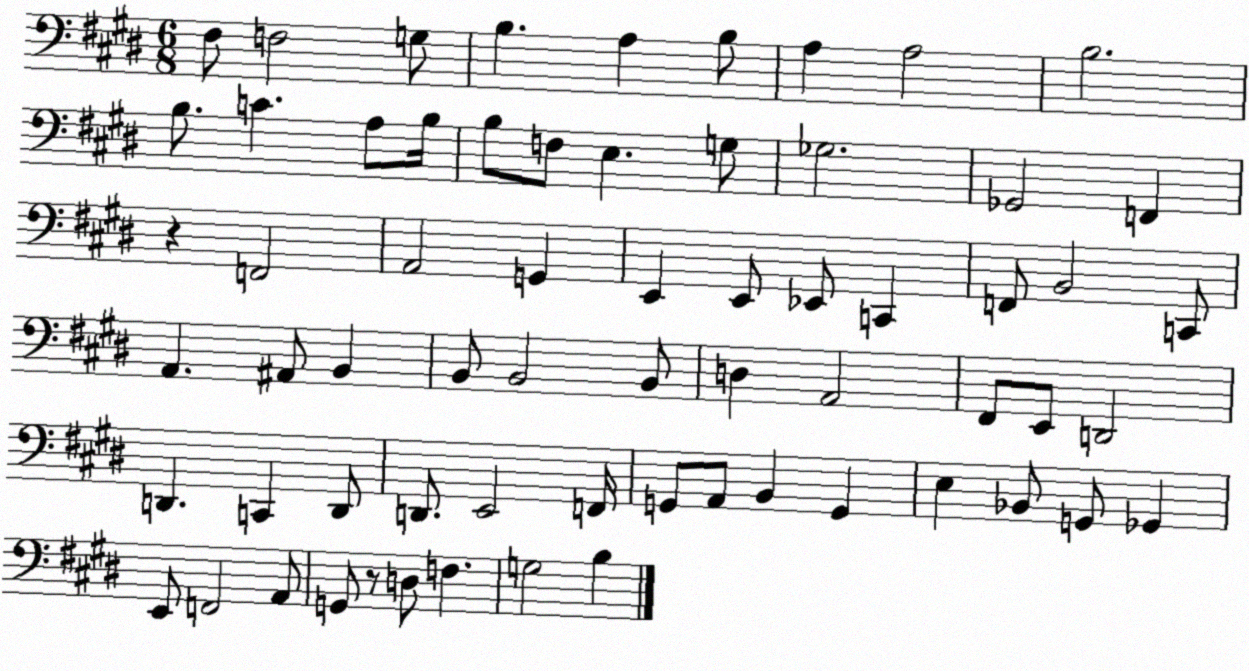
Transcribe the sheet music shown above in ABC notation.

X:1
T:
M:6/8
L:1/8
K:E clef=bass
F, =F,4 =G, | B,3 A,2 B, | A,2 A,4 | B,6 |
B,3/2 =C3 A, B,/2 | B, =F, E,3 =G, | _G,6 | _G,,4 =F,,2 |
z2 =F,,4 | A,,4 =G,,2 | E,,2 E,, _E,, =C,,2 | =F,, B,,4 =C,, |
A,,3 ^A,, B,,2 | B,, B,,4 B,, | =D,2 A,,4 | F,, E,, =D,,4 |
=D,,3 =C,,2 =D,, | =D,,3/2 E,,4 =F,,/2 | =G,, A,, B,,2 =G,,2 | E,2 _B,, =G,, _G,,2 |
E,, =F,,4 A,, | =G,, z =D, =F,3 | =G,4 B,2 |]